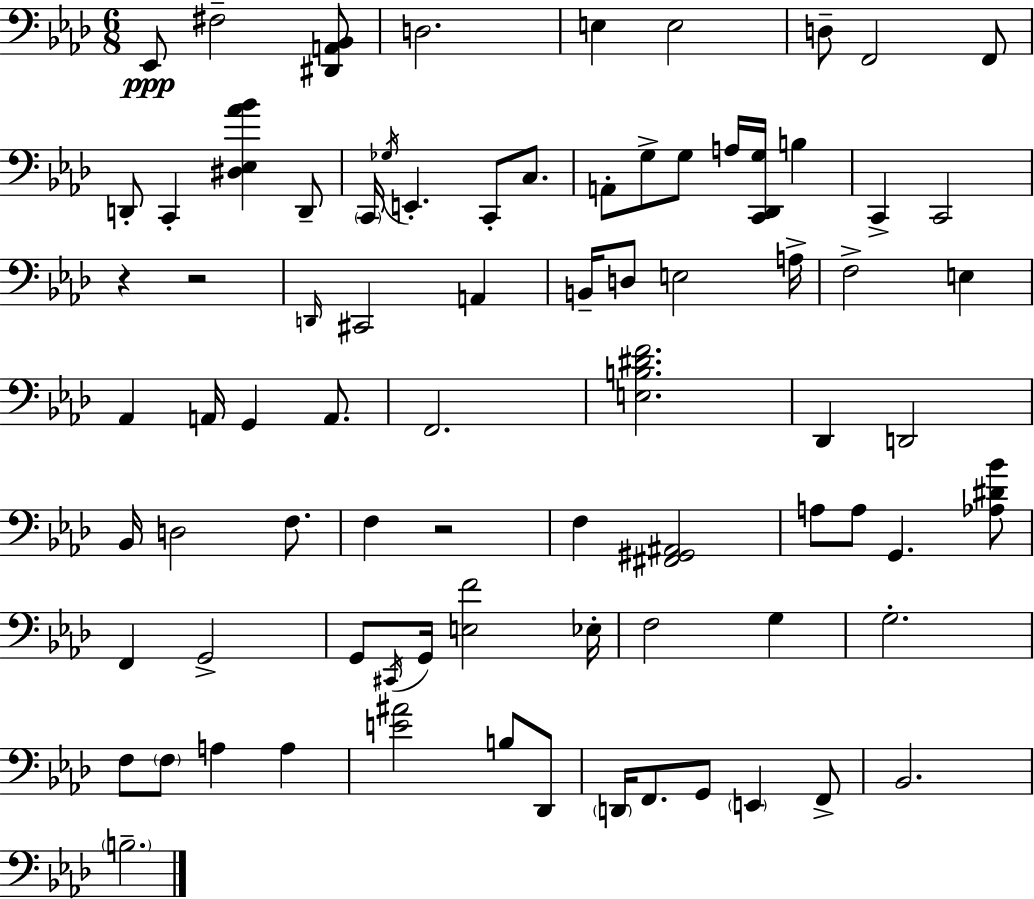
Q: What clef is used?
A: bass